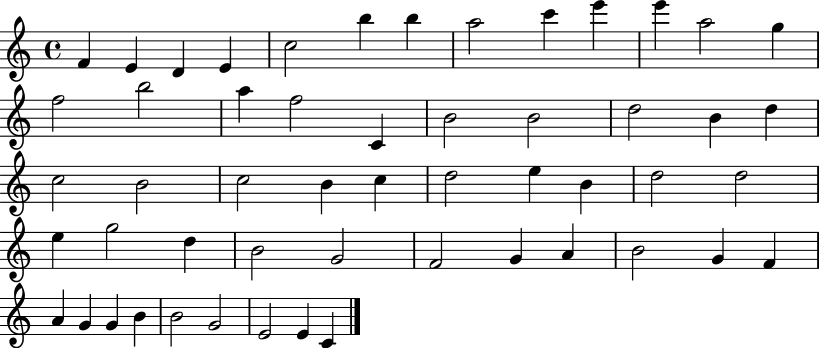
X:1
T:
M:C
L:1/8
K:C
F2 E2 D2 E2 | c4 b2 b2 | a4 c'2 e'2 | e'2 a4 g2 |
f4 b4 | a2 f4 C2 | B4 B4 | d4 B2 d2 |
c4 B4 | c4 B2 c2 | d4 e2 B2 | d4 d4 |
e2 g4 d2 | B4 G4 | F4 G2 A2 | B4 G2 F2 |
A2 G2 G2 B2 | B4 G4 | E4 E2 C2 |]